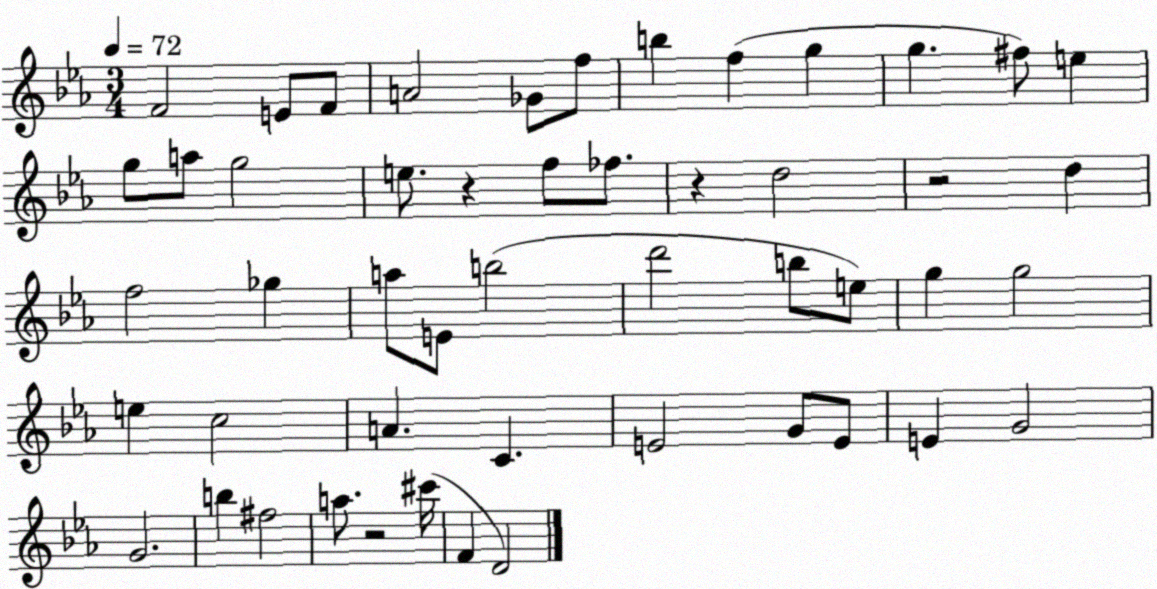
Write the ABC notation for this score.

X:1
T:
M:3/4
L:1/8
Q:1/4=72
K:Eb
F4 =E F | =A4 _G f | =b2 (f2 g2 | g3 ^f) =e2 |
g =a g4 | =e3/2 z2 f _f3/2 | z2 d4 | z4 d2 |
f4 _g2 | =a =E (=b4 | d'4 =b =e) | g2 g4 |
=e2 c4 | =A3 C3 | =E4 G =E | =E2 G4 |
G6 | =b2 ^f4 | =a3/2 z4 (^c'/2 | F2 D4) |]